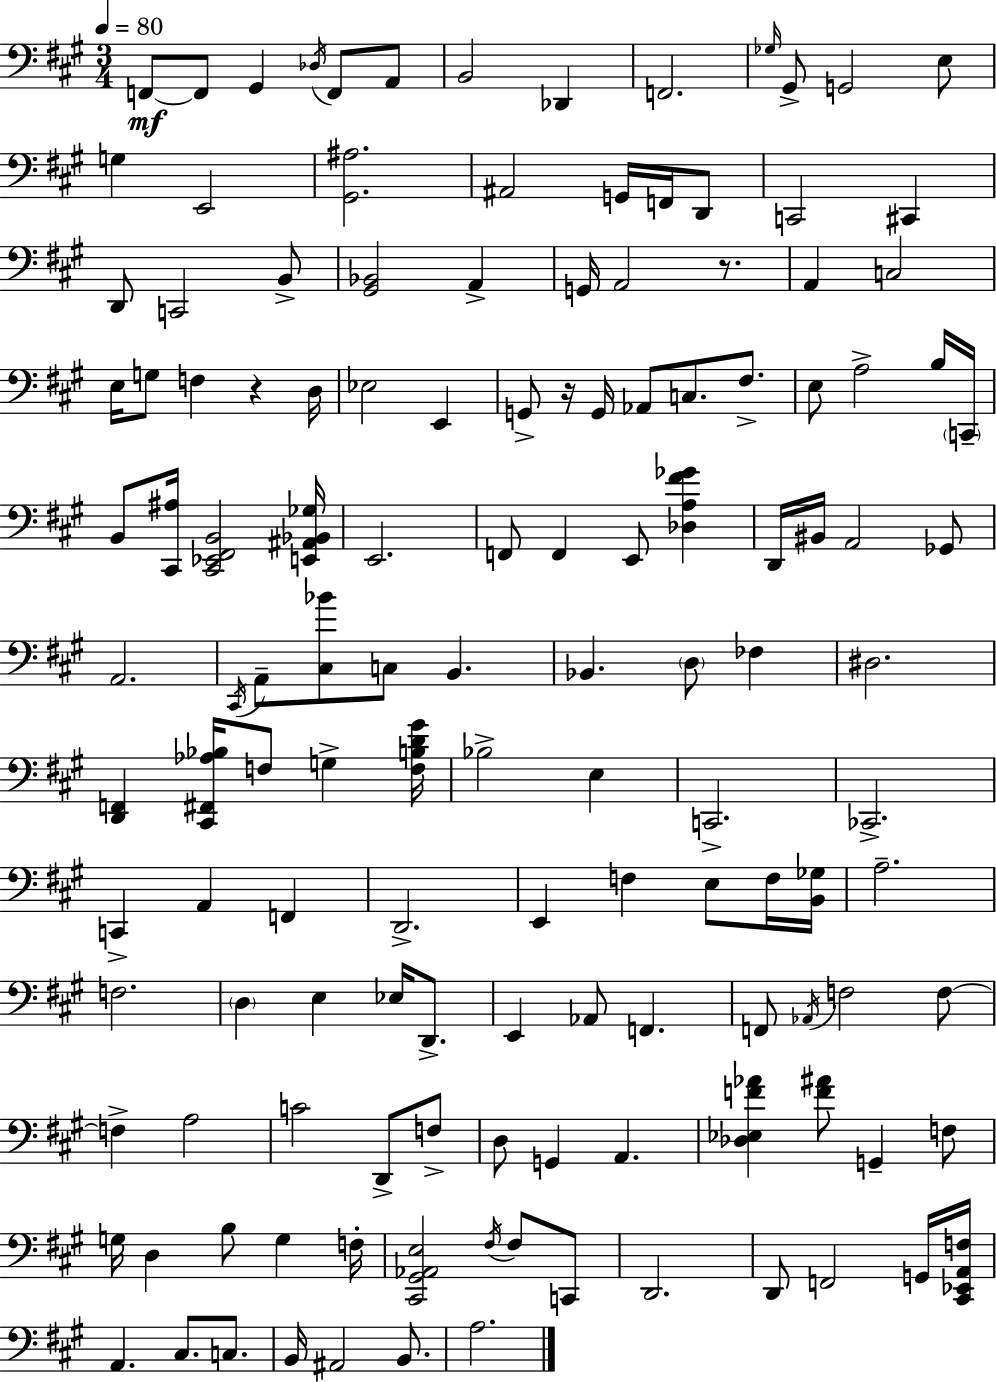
{
  \clef bass
  \numericTimeSignature
  \time 3/4
  \key a \major
  \tempo 4 = 80
  f,8~\mf f,8 gis,4 \acciaccatura { des16 } f,8 a,8 | b,2 des,4 | f,2. | \grace { ges16 } gis,8-> g,2 e8 | \break g4 e,2 | <gis, ais>2. | ais,2 g,16 f,16 d,8 | c,2 cis,4 | \break d,8 c,2 b,8-> | <gis, bes,>2 a,4-> | g,16 a,2 r8. | a,4 c2 | \break e16 g8 f4 r4 d16 | ees2 e,4 | g,8-> r16 g,16 aes,8 c8. fis8.-> | e8 a2-> b16 \parenthesize c,16-- | \break b,8 <cis, ais>16 <cis, ees, fis, b,>2 <e, ais, bes, ges>16 | e,2. | f,8 f,4 e,8 <des a fis' ges'>4 | d,16 bis,16 a,2 ges,8 | \break a,2. | \acciaccatura { cis,16 } a,8-- <cis bes'>8 c8 b,4. | bes,4. \parenthesize d8 fes4 | dis2. | \break <d, f,>4 <cis, fis, aes bes>16 f8 g4-> <f b d' gis'>16 | bes2-> e4 | c,2.-> | ces,2.-> | \break c,4-> a,4 f,4 | d,2.-> | e,4 f4 e8 f16 <b, ges>16 | a2.-- | \break f2. | \parenthesize d4 e4 ees16 d,8.-> | e,4 aes,8 f,4. | f,8 \acciaccatura { aes,16 } f2 f8~ | \break f4-> a2 | c'2 d,8-> f8-> | d8 g,4 a,4. | <des ees f' aes'>4 <f' ais'>8 g,4-- f8 | \break g16 d4 b8 g4 f16-. | <cis, gis, aes, e>2 \acciaccatura { fis16 } fis8 c,8 | d,2. | d,8 f,2 g,16 <cis, ees, a, f>16 | \break a,4. cis8. c8. | b,16 ais,2 b,8. | a2. | \bar "|."
}